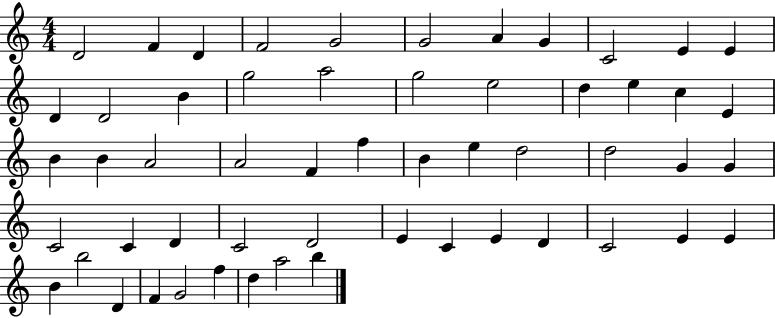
{
  \clef treble
  \numericTimeSignature
  \time 4/4
  \key c \major
  d'2 f'4 d'4 | f'2 g'2 | g'2 a'4 g'4 | c'2 e'4 e'4 | \break d'4 d'2 b'4 | g''2 a''2 | g''2 e''2 | d''4 e''4 c''4 e'4 | \break b'4 b'4 a'2 | a'2 f'4 f''4 | b'4 e''4 d''2 | d''2 g'4 g'4 | \break c'2 c'4 d'4 | c'2 d'2 | e'4 c'4 e'4 d'4 | c'2 e'4 e'4 | \break b'4 b''2 d'4 | f'4 g'2 f''4 | d''4 a''2 b''4 | \bar "|."
}